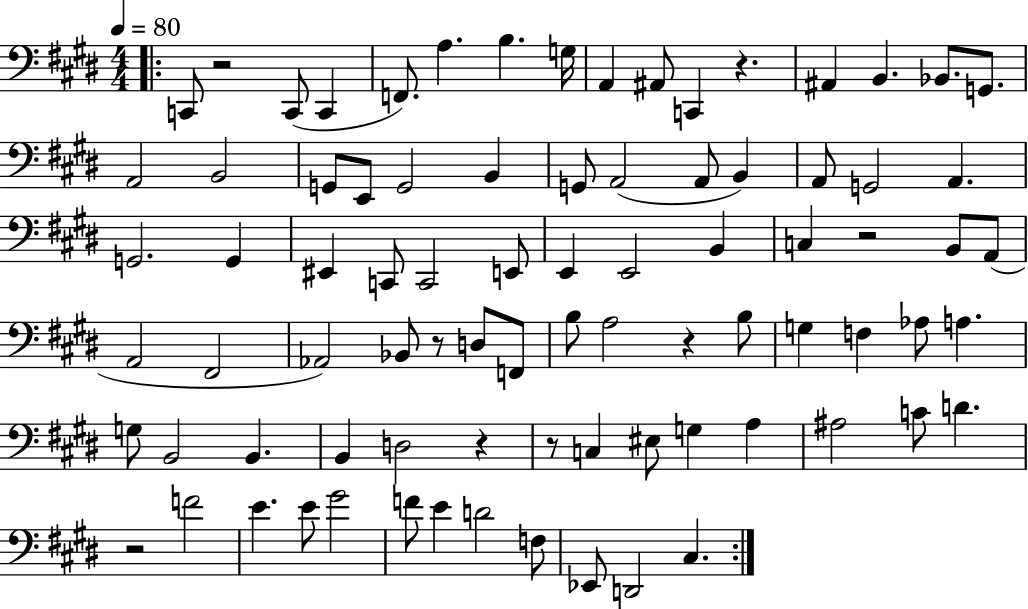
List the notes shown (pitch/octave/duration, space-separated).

C2/e R/h C2/e C2/q F2/e. A3/q. B3/q. G3/s A2/q A#2/e C2/q R/q. A#2/q B2/q. Bb2/e. G2/e. A2/h B2/h G2/e E2/e G2/h B2/q G2/e A2/h A2/e B2/q A2/e G2/h A2/q. G2/h. G2/q E#2/q C2/e C2/h E2/e E2/q E2/h B2/q C3/q R/h B2/e A2/e A2/h F#2/h Ab2/h Bb2/e R/e D3/e F2/e B3/e A3/h R/q B3/e G3/q F3/q Ab3/e A3/q. G3/e B2/h B2/q. B2/q D3/h R/q R/e C3/q E#3/e G3/q A3/q A#3/h C4/e D4/q. R/h F4/h E4/q. E4/e G#4/h F4/e E4/q D4/h F3/e Eb2/e D2/h C#3/q.